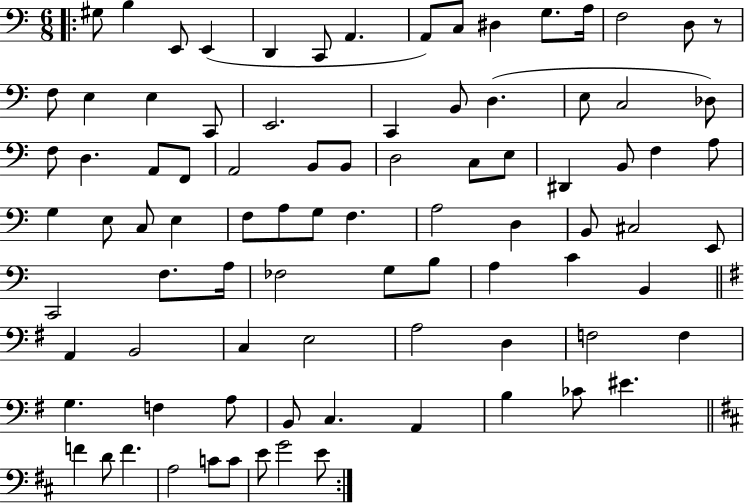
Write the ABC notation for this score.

X:1
T:
M:6/8
L:1/8
K:C clef=bass
|: ^G, B,2 E,, (E,,2 | D,,2 C,, A,,3 | A,,) C, ^D,2 G,3/2 A,/2 | F,4 D, z |
F, E,2 E,2 C,, | E,,6 | C,,2 B,, (D,3 | E, C,4 _D,) |
F, D,3 A,, F,, | A,,4 B,, B,, | D,4 C, E, | ^D,,2 B,, F,2 A, |
G,2 E, C, E,2 | F, A, G, F,3 | A,4 D,2 | B,, ^C,4 E,, |
C,,4 F,3/2 A,/2 | _F,4 G, B, | A,2 C2 B,,2 ||
K:G clef=bass
A,,2 B,,4 | C,2 E,4 | A,4 D,2 | =F,4 =F,2 |
G,3 =F,2 A, | B,, C,3 A,,2 | B,2 _C ^E3 ||
K:Bm clef=bass
=F2 D =F3 | A,4 =C =C | E G4 E :|